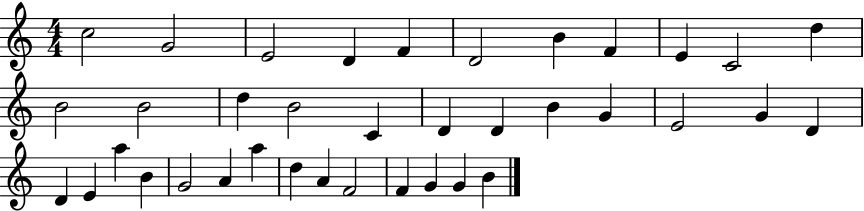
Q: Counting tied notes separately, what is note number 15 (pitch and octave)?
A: B4